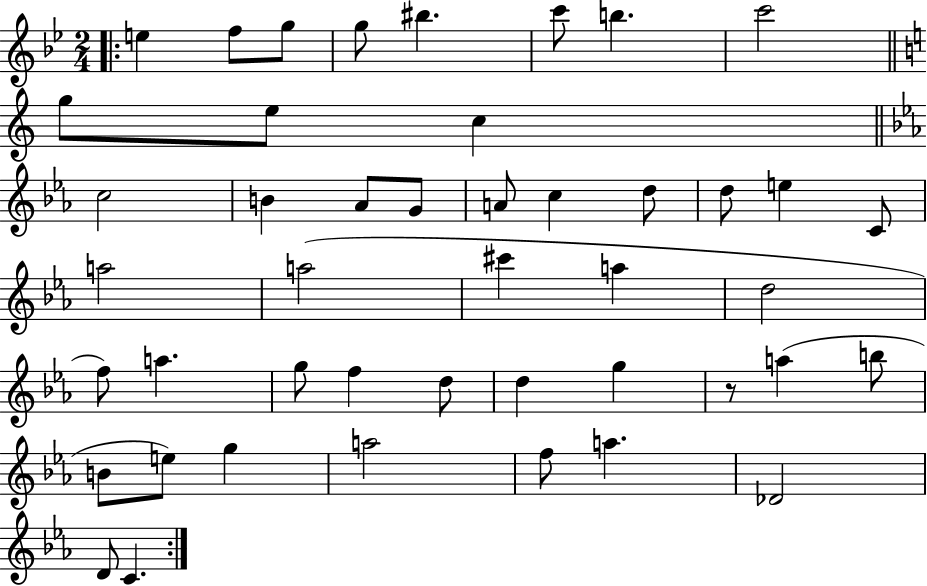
E5/q F5/e G5/e G5/e B#5/q. C6/e B5/q. C6/h G5/e E5/e C5/q C5/h B4/q Ab4/e G4/e A4/e C5/q D5/e D5/e E5/q C4/e A5/h A5/h C#6/q A5/q D5/h F5/e A5/q. G5/e F5/q D5/e D5/q G5/q R/e A5/q B5/e B4/e E5/e G5/q A5/h F5/e A5/q. Db4/h D4/e C4/q.